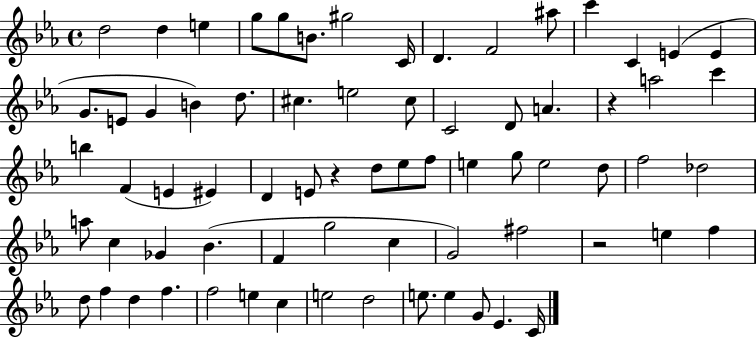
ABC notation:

X:1
T:
M:C
L:1/8
K:Eb
d4 d2 =e2 | g g =B3/2 ^g4 C/2 | D3 F4 ^a | c'2 C2 (=E2 =E2 |
G3/2 =E G2 =B2) d3/2 | ^c3 =e4 ^c | C4 D =A3 | z2 =a4 c'2 |
=b2 (F2 =E2 ^E2) | D2 =E z2 d _e f | =e2 g =e4 d | f4 _d4 |
=a c2 _G2 (B3 | F2 g4 c2 | G4) ^f4 | z4 =e2 f2 |
d f2 d2 f3 | f4 =e2 c2 | =e4 d4 | =e3/2 =e2 G _E3 C/2 |]